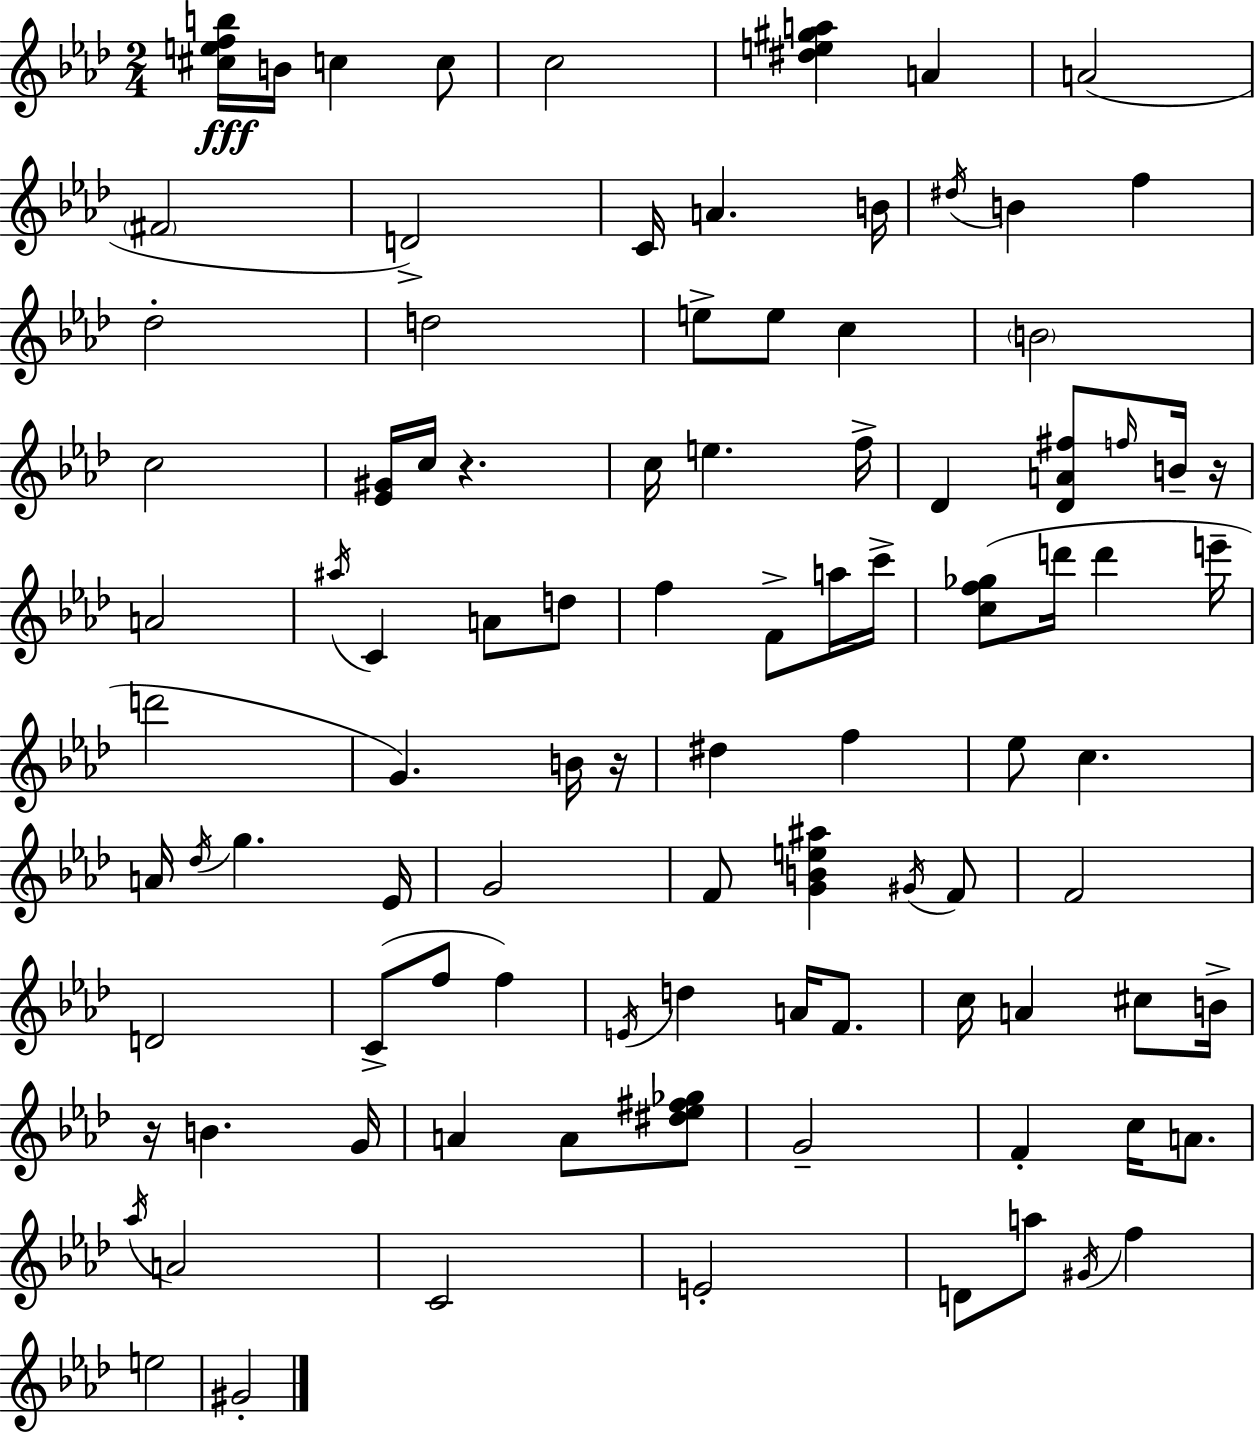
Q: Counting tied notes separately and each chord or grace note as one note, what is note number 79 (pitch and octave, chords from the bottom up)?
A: [D#5,Eb5,F#5,Gb5]